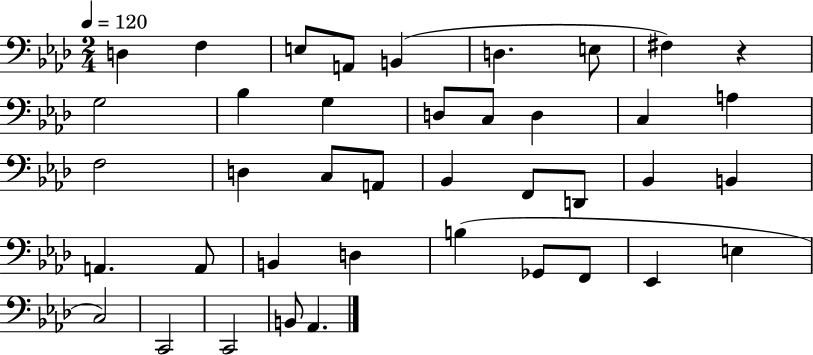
X:1
T:
M:2/4
L:1/8
Q:1/4=120
K:Ab clef=bass
=D,2 F,2 | =E, =A,, (=B,,2 | =D,3 =E, | ^F,2) z2 |
G,4 | B,2 G,2 | =D, C, =D,2 | C,2 =A,2 |
F,4 | =D,2 C, =A,, | B,,2 F,, =D,, | B,,2 =B,,2 |
=A,,3 =A,, | =B,,2 =D,2 | (=B,2 _G,, F,, | E,,2 =E,2 |
C,4) | C,,4 | C,,4 | =B,, A,,3 |]